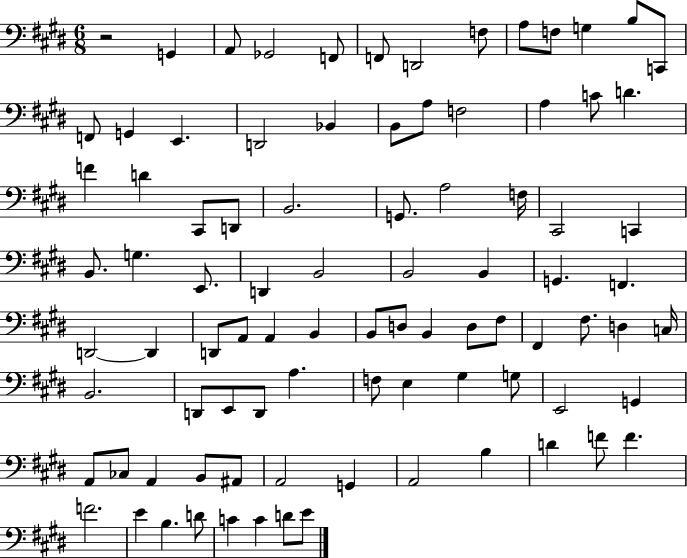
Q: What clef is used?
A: bass